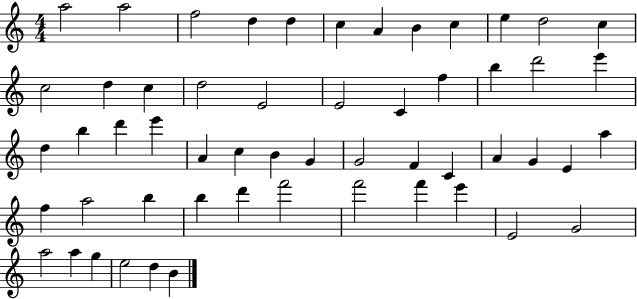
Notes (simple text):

A5/h A5/h F5/h D5/q D5/q C5/q A4/q B4/q C5/q E5/q D5/h C5/q C5/h D5/q C5/q D5/h E4/h E4/h C4/q F5/q B5/q D6/h E6/q D5/q B5/q D6/q E6/q A4/q C5/q B4/q G4/q G4/h F4/q C4/q A4/q G4/q E4/q A5/q F5/q A5/h B5/q B5/q D6/q F6/h F6/h F6/q E6/q E4/h G4/h A5/h A5/q G5/q E5/h D5/q B4/q